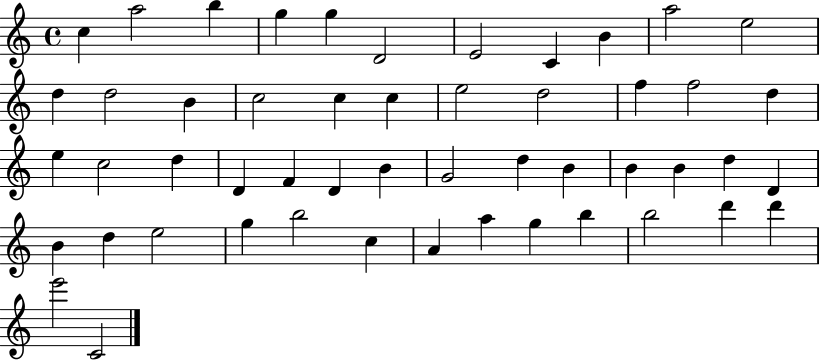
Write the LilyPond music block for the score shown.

{
  \clef treble
  \time 4/4
  \defaultTimeSignature
  \key c \major
  c''4 a''2 b''4 | g''4 g''4 d'2 | e'2 c'4 b'4 | a''2 e''2 | \break d''4 d''2 b'4 | c''2 c''4 c''4 | e''2 d''2 | f''4 f''2 d''4 | \break e''4 c''2 d''4 | d'4 f'4 d'4 b'4 | g'2 d''4 b'4 | b'4 b'4 d''4 d'4 | \break b'4 d''4 e''2 | g''4 b''2 c''4 | a'4 a''4 g''4 b''4 | b''2 d'''4 d'''4 | \break e'''2 c'2 | \bar "|."
}